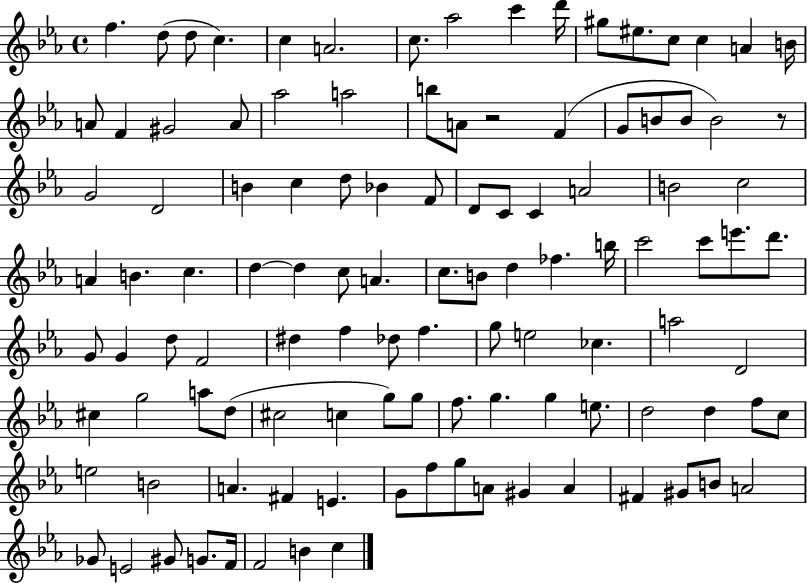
{
  \clef treble
  \time 4/4
  \defaultTimeSignature
  \key ees \major
  f''4. d''8( d''8 c''4.) | c''4 a'2. | c''8. aes''2 c'''4 d'''16 | gis''8 eis''8. c''8 c''4 a'4 b'16 | \break a'8 f'4 gis'2 a'8 | aes''2 a''2 | b''8 a'8 r2 f'4( | g'8 b'8 b'8 b'2) r8 | \break g'2 d'2 | b'4 c''4 d''8 bes'4 f'8 | d'8 c'8 c'4 a'2 | b'2 c''2 | \break a'4 b'4. c''4. | d''4~ d''4 c''8 a'4. | c''8. b'8 d''4 fes''4. b''16 | c'''2 c'''8 e'''8. d'''8. | \break g'8 g'4 d''8 f'2 | dis''4 f''4 des''8 f''4. | g''8 e''2 ces''4. | a''2 d'2 | \break cis''4 g''2 a''8 d''8( | cis''2 c''4 g''8) g''8 | f''8. g''4. g''4 e''8. | d''2 d''4 f''8 c''8 | \break e''2 b'2 | a'4. fis'4 e'4. | g'8 f''8 g''8 a'8 gis'4 a'4 | fis'4 gis'8 b'8 a'2 | \break ges'8 e'2 gis'8 g'8. f'16 | f'2 b'4 c''4 | \bar "|."
}